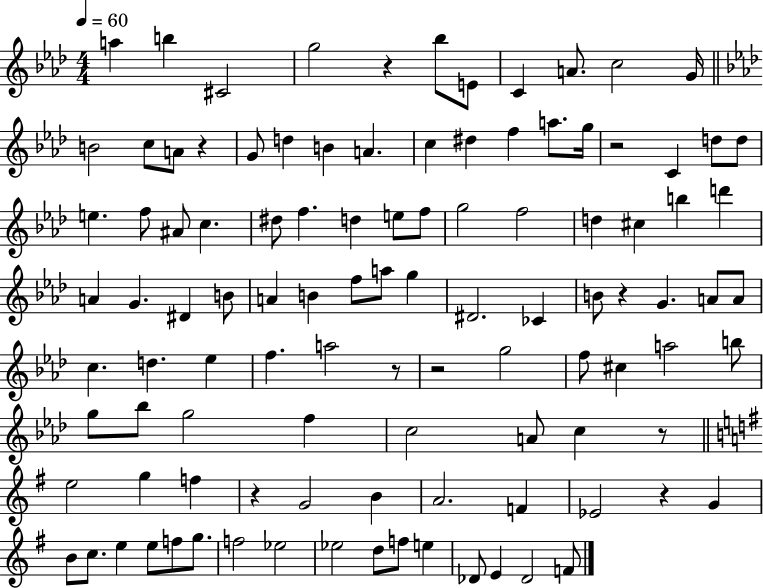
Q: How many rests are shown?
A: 9